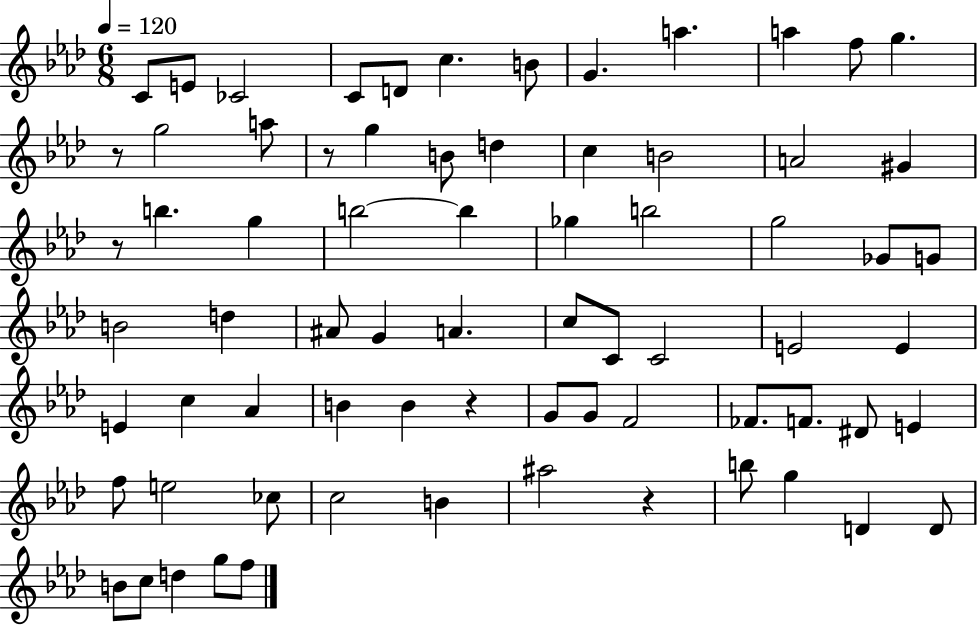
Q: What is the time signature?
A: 6/8